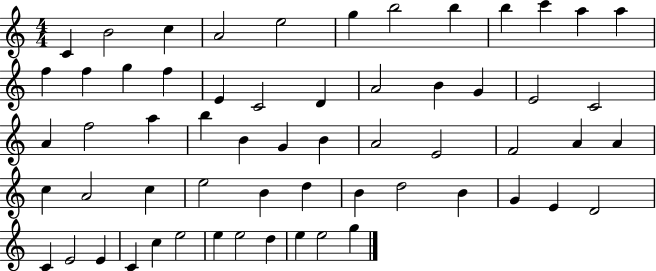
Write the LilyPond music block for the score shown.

{
  \clef treble
  \numericTimeSignature
  \time 4/4
  \key c \major
  c'4 b'2 c''4 | a'2 e''2 | g''4 b''2 b''4 | b''4 c'''4 a''4 a''4 | \break f''4 f''4 g''4 f''4 | e'4 c'2 d'4 | a'2 b'4 g'4 | e'2 c'2 | \break a'4 f''2 a''4 | b''4 b'4 g'4 b'4 | a'2 e'2 | f'2 a'4 a'4 | \break c''4 a'2 c''4 | e''2 b'4 d''4 | b'4 d''2 b'4 | g'4 e'4 d'2 | \break c'4 e'2 e'4 | c'4 c''4 e''2 | e''4 e''2 d''4 | e''4 e''2 g''4 | \break \bar "|."
}